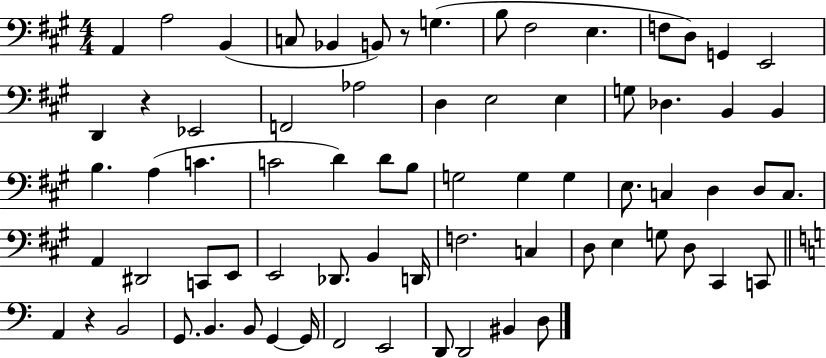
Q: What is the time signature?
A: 4/4